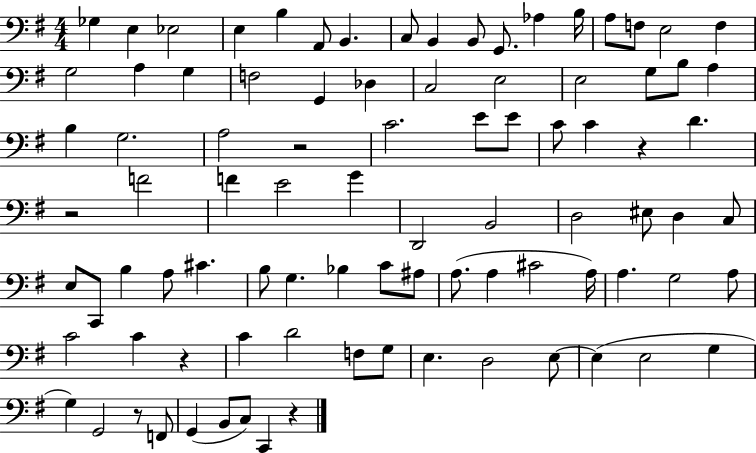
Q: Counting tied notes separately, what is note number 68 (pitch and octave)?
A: C4